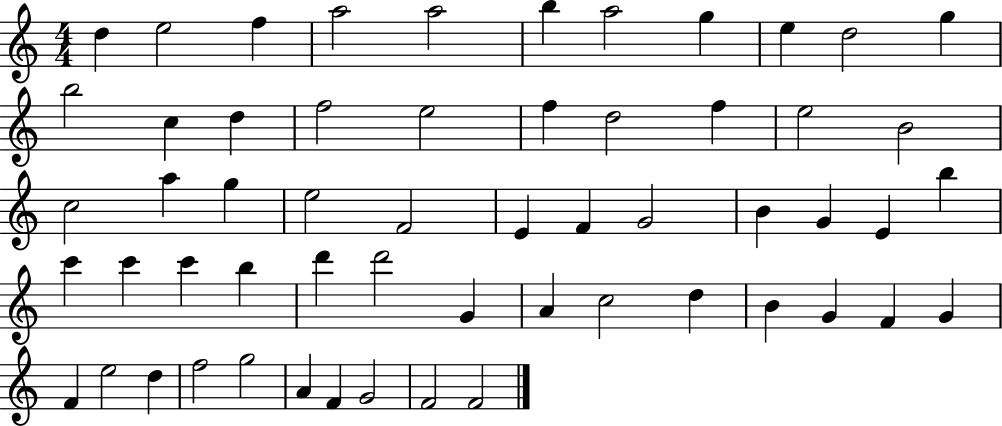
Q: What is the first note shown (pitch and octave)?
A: D5